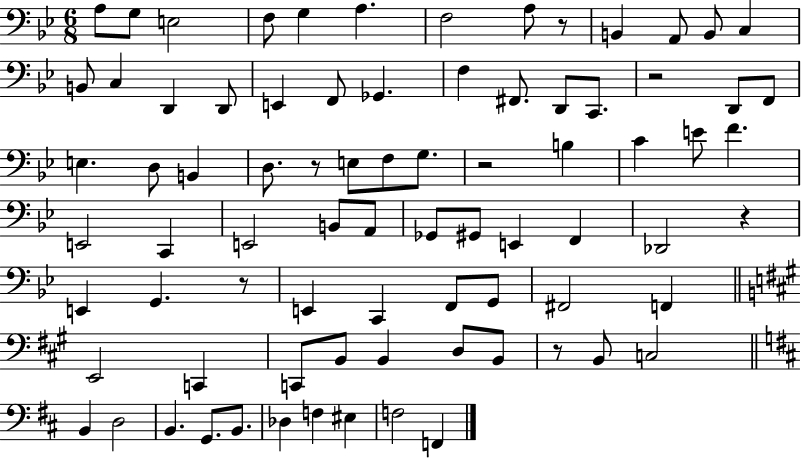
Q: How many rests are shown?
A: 7